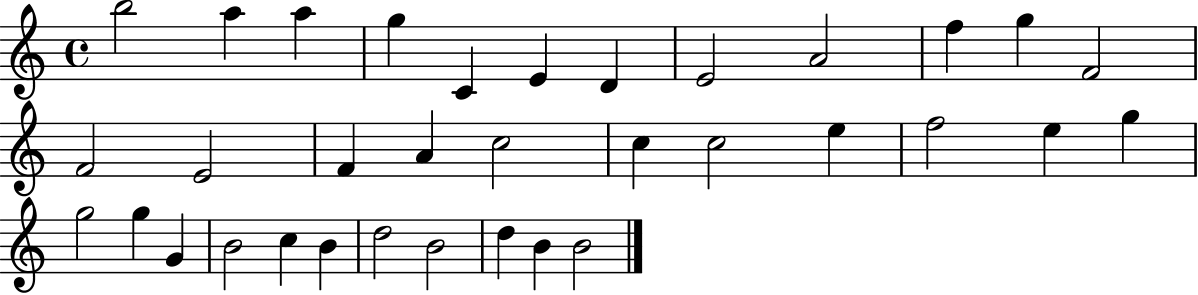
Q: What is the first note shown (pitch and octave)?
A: B5